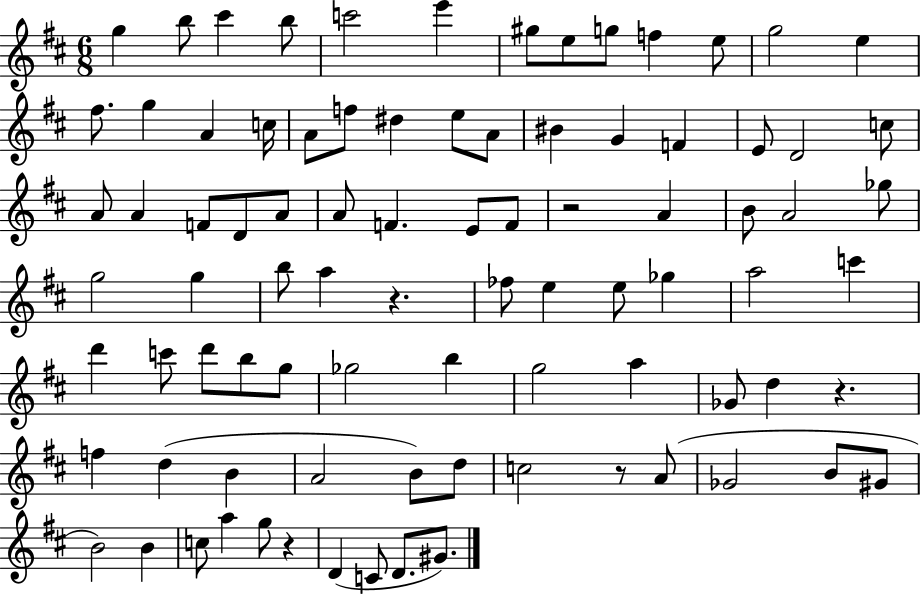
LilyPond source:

{
  \clef treble
  \numericTimeSignature
  \time 6/8
  \key d \major
  g''4 b''8 cis'''4 b''8 | c'''2 e'''4 | gis''8 e''8 g''8 f''4 e''8 | g''2 e''4 | \break fis''8. g''4 a'4 c''16 | a'8 f''8 dis''4 e''8 a'8 | bis'4 g'4 f'4 | e'8 d'2 c''8 | \break a'8 a'4 f'8 d'8 a'8 | a'8 f'4. e'8 f'8 | r2 a'4 | b'8 a'2 ges''8 | \break g''2 g''4 | b''8 a''4 r4. | fes''8 e''4 e''8 ges''4 | a''2 c'''4 | \break d'''4 c'''8 d'''8 b''8 g''8 | ges''2 b''4 | g''2 a''4 | ges'8 d''4 r4. | \break f''4 d''4( b'4 | a'2 b'8) d''8 | c''2 r8 a'8( | ges'2 b'8 gis'8 | \break b'2) b'4 | c''8 a''4 g''8 r4 | d'4( c'8 d'8. gis'8.) | \bar "|."
}